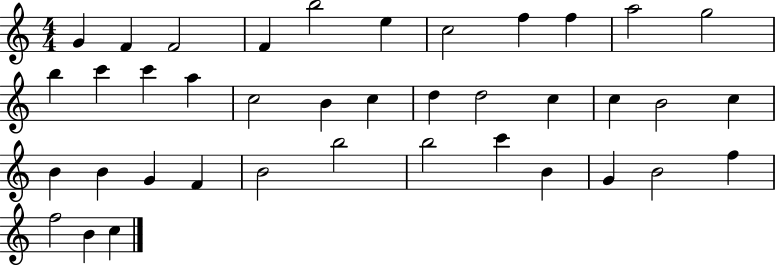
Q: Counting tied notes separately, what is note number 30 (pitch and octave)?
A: B5